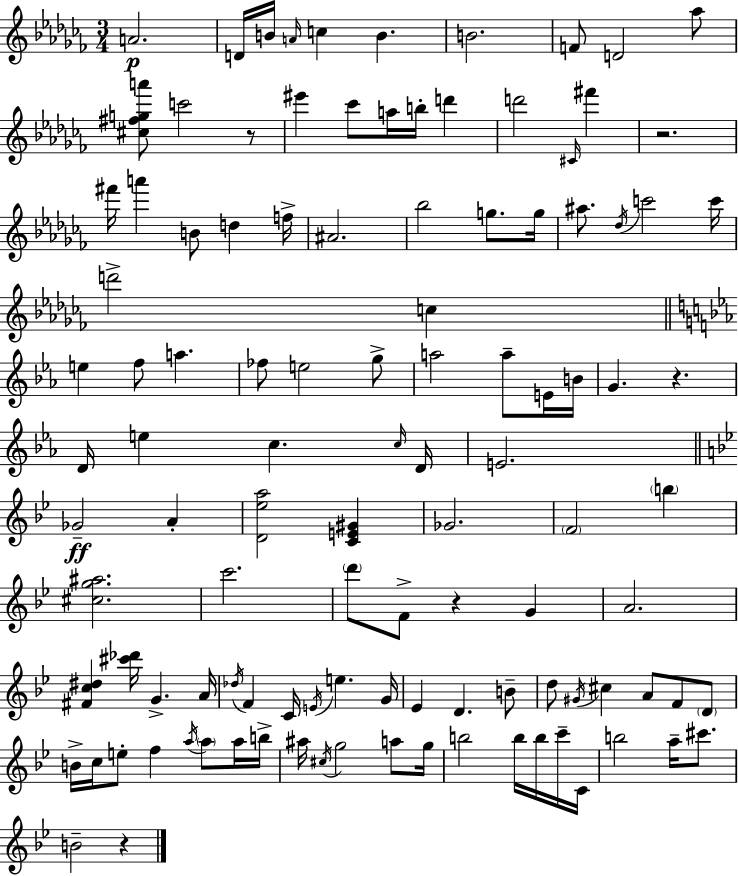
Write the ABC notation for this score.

X:1
T:
M:3/4
L:1/8
K:Abm
!p!=A6 | =D/2 =B/2 {=A/2} =c2 =B3 | =B6 | =F =D4 a |
[^c^f=g=a'] =c'4 z | ^e'2 c' =a/2 .=b/2 =d'2 | =d'4 {^C/2} ^f'2 | z6 |
^f'/2 =a'2 =B =d2 !accent!=f/2 | ^A6 | b4 =g3/2 =g/2 | ^a3/2 {/d/2} =c'4 =c'/2 |
!accent!=d'4 =c2 ||
K:Eb
=e2 f =a3 | _f =e4 !accent!g | =a4 !tenuto!=a =E/2 =B/2 | G3 z3 |
D/2 =e2 c3 {c/2} D/2 | =E6 ||
K:Gm
!ff!!tenuto!_G4 .A2 | [Dea]4 [C=E^G]2 | _G6 | F4 =b2 |
[^cg^a]6 | c'6 | d' !accent!F z2 G2 | A6 |
[^Fc^d]2 [^c'_d']/2 !accent!G3 A/2 | {/_d/2} F2 C/2 {/=E/2} =e3 G/2 | E2 D3 !tenuto!=B | d {/^G/2} ^c2 A F D |
!accent!=B/2 c/2 .=e f2 {/a/2} a a/2 !accent!=b/2 | ^a/2 {/^c/2} g4 =a g/2 | =b4 =b/2 =b/2 !tenuto!c'/2 C/2 | =b4 !tenuto!a/2 ^c'3/2 |
!tenuto!=B4 z2 |]